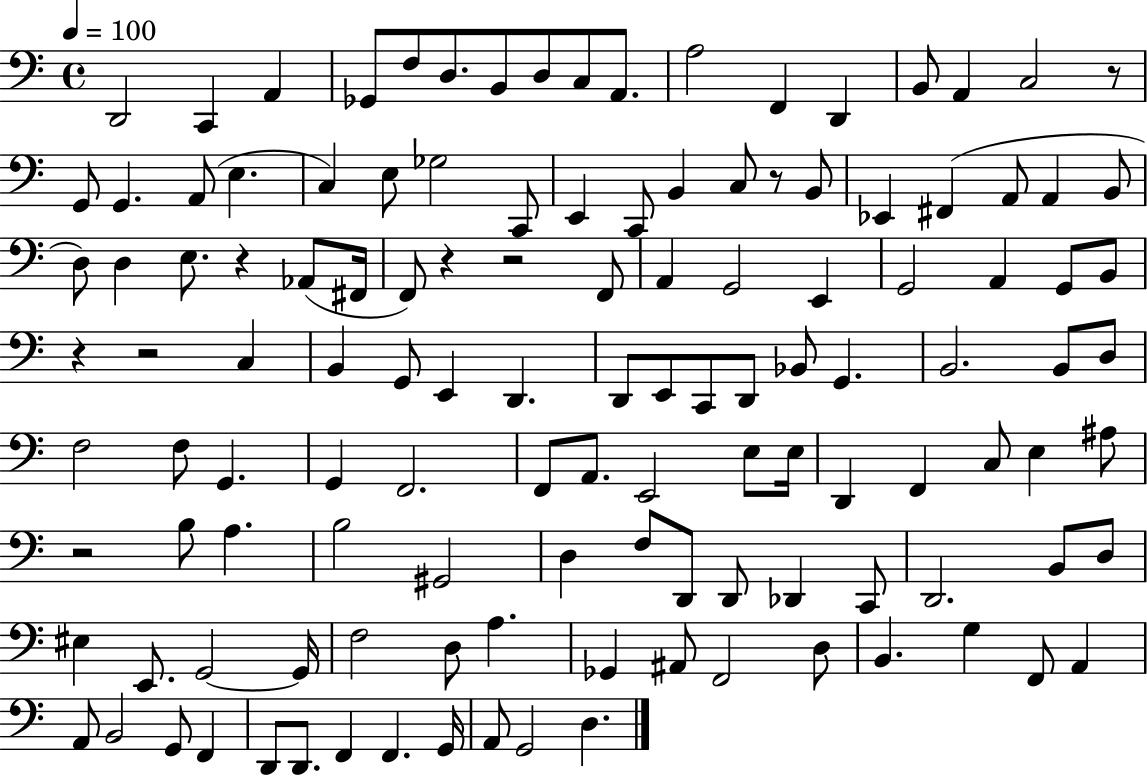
X:1
T:
M:C
L:1/8
Q:1/4=100
K:C clef=bass
D,,4 C,,2 A,,2 | _G,, F, D,3/2 B,, D, C, A,,3/2 | A,4 F,,2 D,,2 | B,, A,,2 C,4 z |
G,, G,,3 (A,, E,3 | C,2) E, _G,4 C,, | E,,2 C,, B,,2 C, z B,, | _E,,2 (^F,,2 A,, A,,2 B,, |
D,) D,2 E,3/2 z2 (_A,, ^F,,/2 | F,,) z2 z4 F,, | A,,2 G,,4 E,,2 | G,,4 A,,2 G,, B,, |
z2 z4 C,2 | B,,2 G,, E,,2 D,,3 | D,, E,, C,, D,, _B,, G,,3 | B,,6 B,, D, |
F,4 F, G,,3 | G,,2 F,,6 | F,, A,,3/2 E,,4 E, E,/2 | D,,2 F,,2 C, E,2 ^A, |
z4 B, A,3 | B,4 ^G,,4 | D,2 F, D,, D,, _D,,2 C,, | D,,6 B,, D, |
^E,2 =E,,3/2 G,,4- G,,/2 | F,4 D, A,3 | _G,,2 ^A,, F,,4 D, | B,,3 G,2 F,, A,,2 |
A,, B,,4 G,, F,,2 | D,, D,,3/2 F,,2 F,,3 G,,/2 | A,, G,,4 D,3 |]